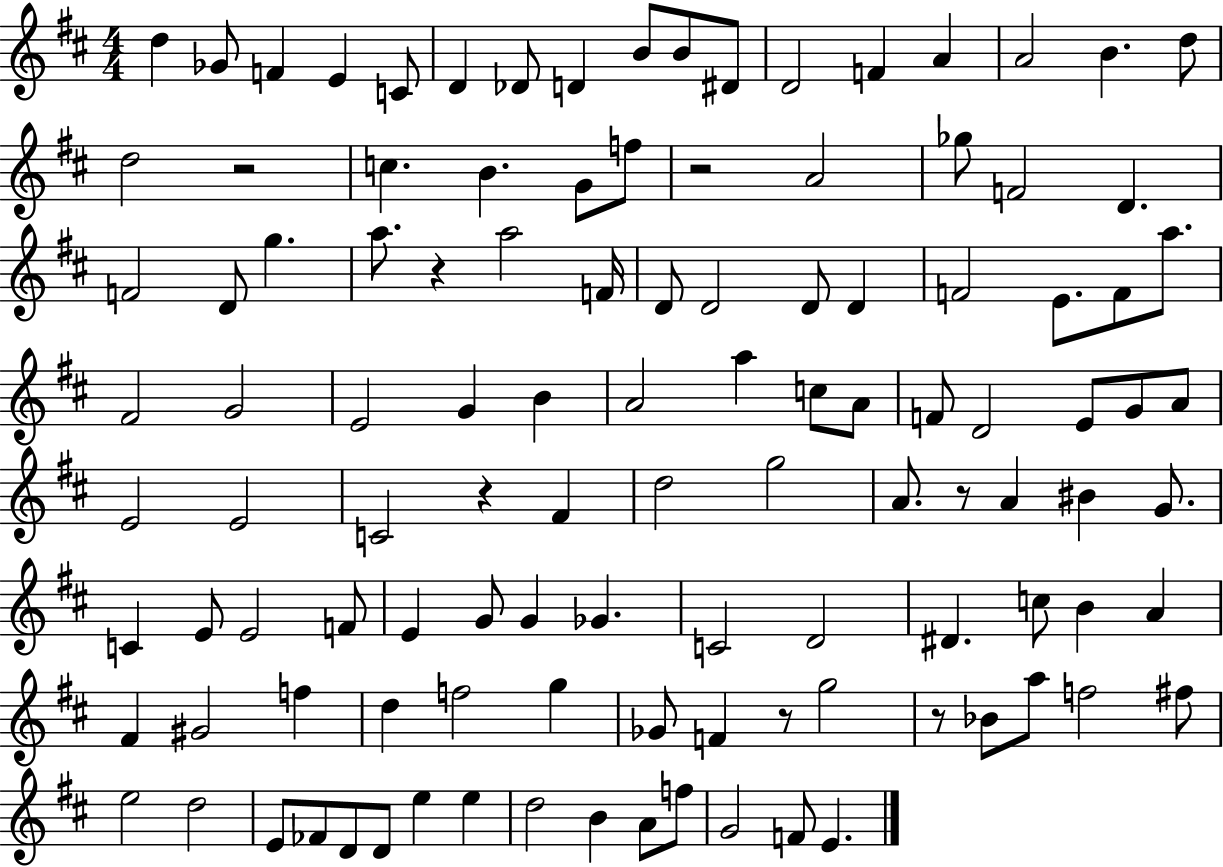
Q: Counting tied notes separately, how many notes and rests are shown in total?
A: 113